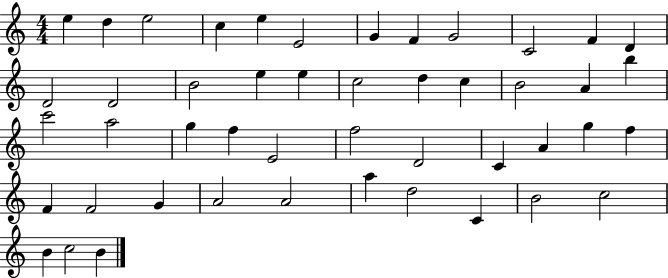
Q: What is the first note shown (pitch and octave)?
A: E5